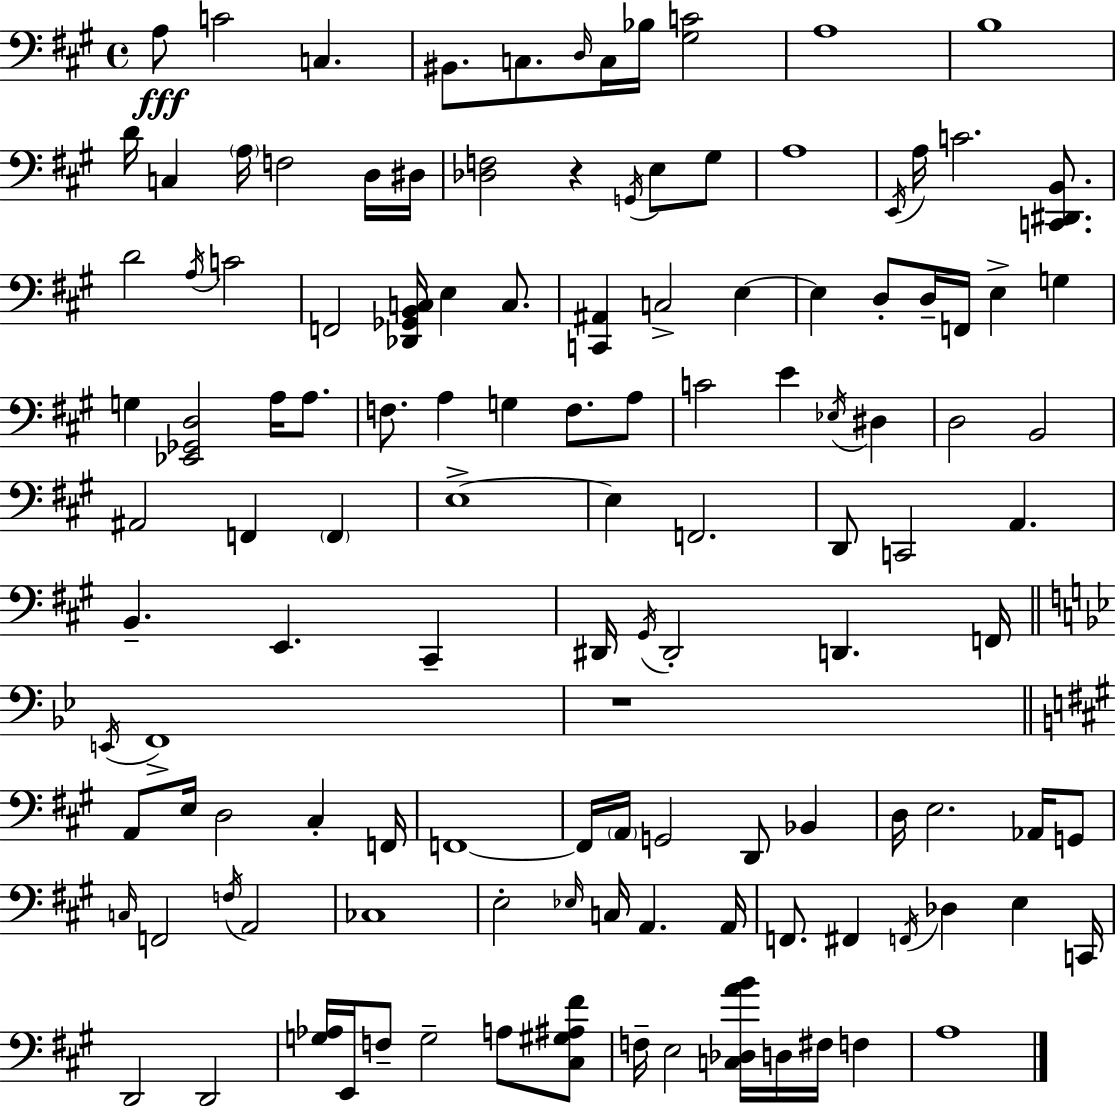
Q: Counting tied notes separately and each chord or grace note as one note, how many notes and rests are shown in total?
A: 124